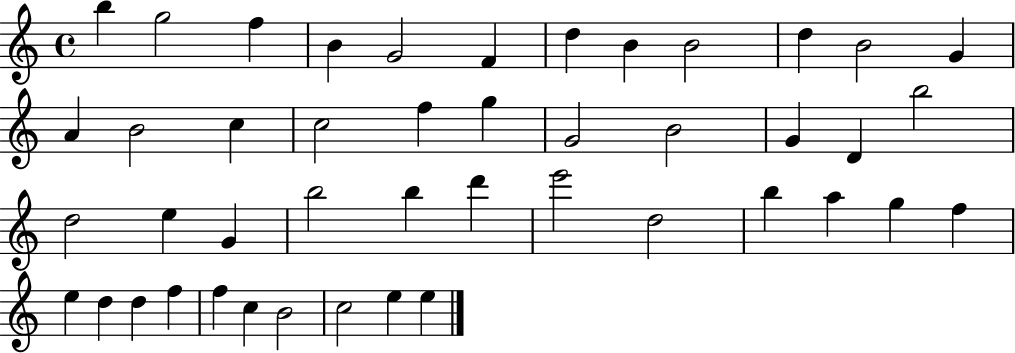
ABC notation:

X:1
T:
M:C
L:1/8
K:C
b2 g4 f2 | B2 G4 F2 | d2 B2 B4 | d2 B4 G2 |
A2 B4 c2 | c4 f2 g2 | G4 B4 | G2 D2 b4 |
d4 e2 G2 | b4 b2 d'2 | e'4 d4 | b2 a2 g2 f2 |
e2 d2 d2 f2 | f2 c2 B4 | c4 e2 e2 |]